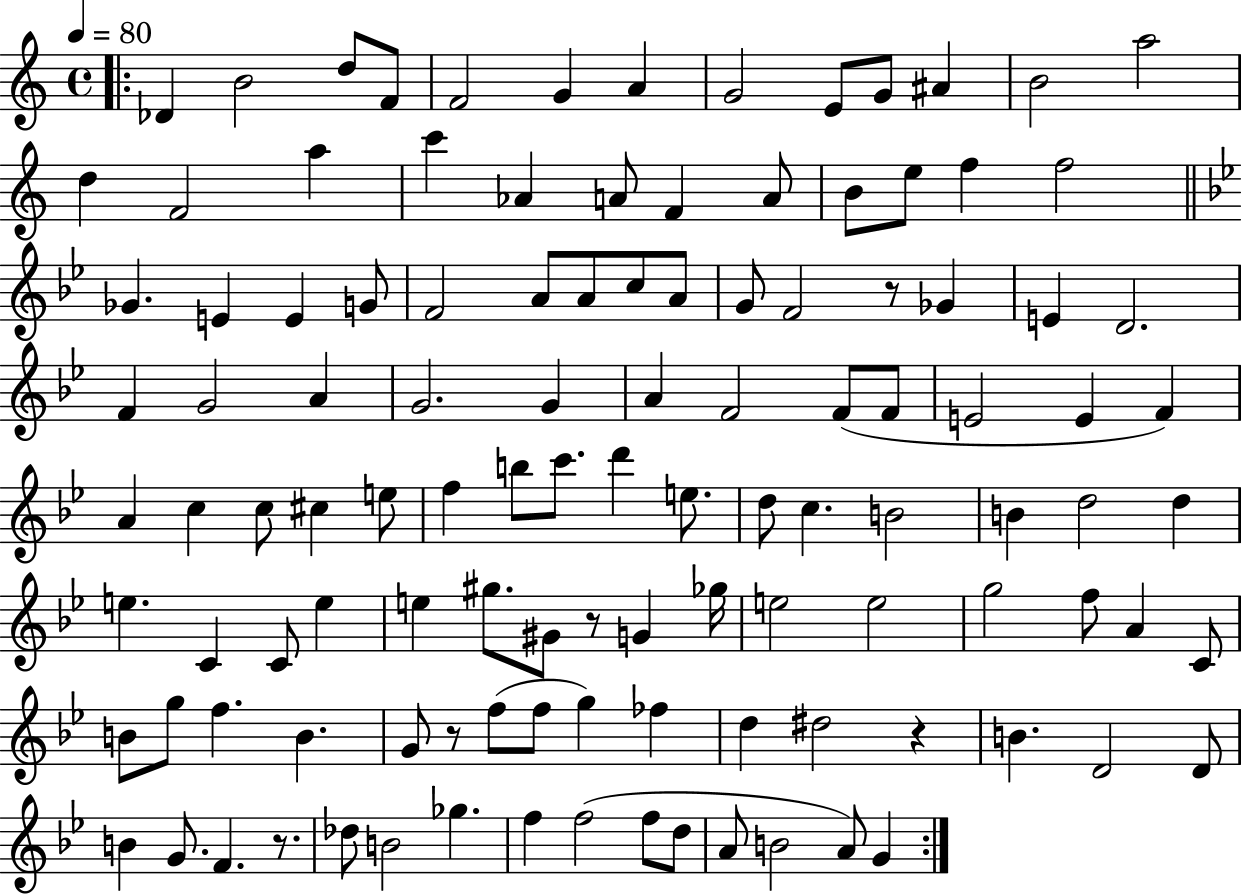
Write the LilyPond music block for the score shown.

{
  \clef treble
  \time 4/4
  \defaultTimeSignature
  \key c \major
  \tempo 4 = 80
  \repeat volta 2 { \bar ".|:" des'4 b'2 d''8 f'8 | f'2 g'4 a'4 | g'2 e'8 g'8 ais'4 | b'2 a''2 | \break d''4 f'2 a''4 | c'''4 aes'4 a'8 f'4 a'8 | b'8 e''8 f''4 f''2 | \bar "||" \break \key g \minor ges'4. e'4 e'4 g'8 | f'2 a'8 a'8 c''8 a'8 | g'8 f'2 r8 ges'4 | e'4 d'2. | \break f'4 g'2 a'4 | g'2. g'4 | a'4 f'2 f'8( f'8 | e'2 e'4 f'4) | \break a'4 c''4 c''8 cis''4 e''8 | f''4 b''8 c'''8. d'''4 e''8. | d''8 c''4. b'2 | b'4 d''2 d''4 | \break e''4. c'4 c'8 e''4 | e''4 gis''8. gis'8 r8 g'4 ges''16 | e''2 e''2 | g''2 f''8 a'4 c'8 | \break b'8 g''8 f''4. b'4. | g'8 r8 f''8( f''8 g''4) fes''4 | d''4 dis''2 r4 | b'4. d'2 d'8 | \break b'4 g'8. f'4. r8. | des''8 b'2 ges''4. | f''4 f''2( f''8 d''8 | a'8 b'2 a'8) g'4 | \break }
}